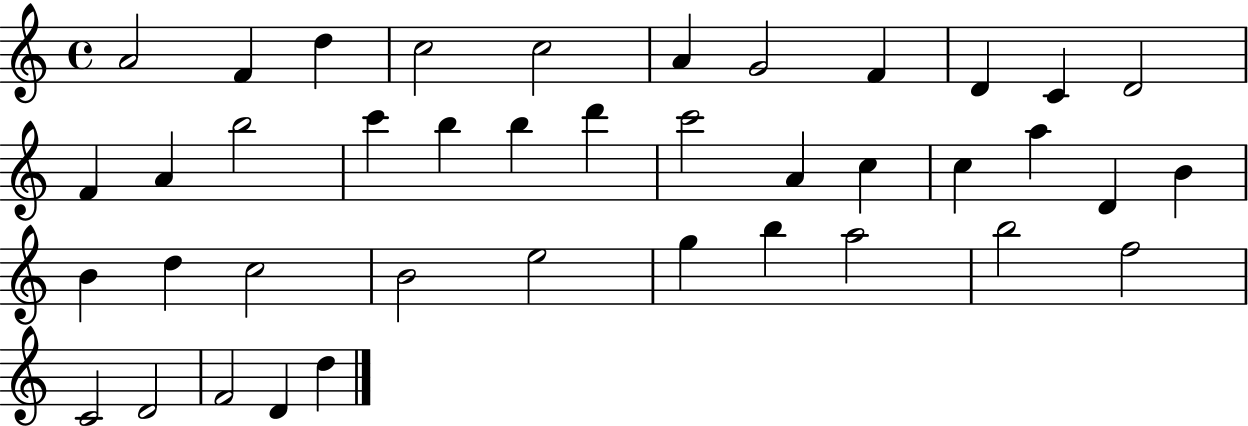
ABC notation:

X:1
T:
M:C
L:1/8
K:C
A4 F2 d2 | c4 c4 | A2 G4 F2 | D2 C2 D4 |
F2 A2 b4 | c'2 b2 b2 d'2 | c'4 A2 c2 | c2 a2 D2 B2 |
B2 d2 c4 | B4 e4 | g2 b2 a4 | b4 f4 |
C4 D4 | F4 D2 d2 |]